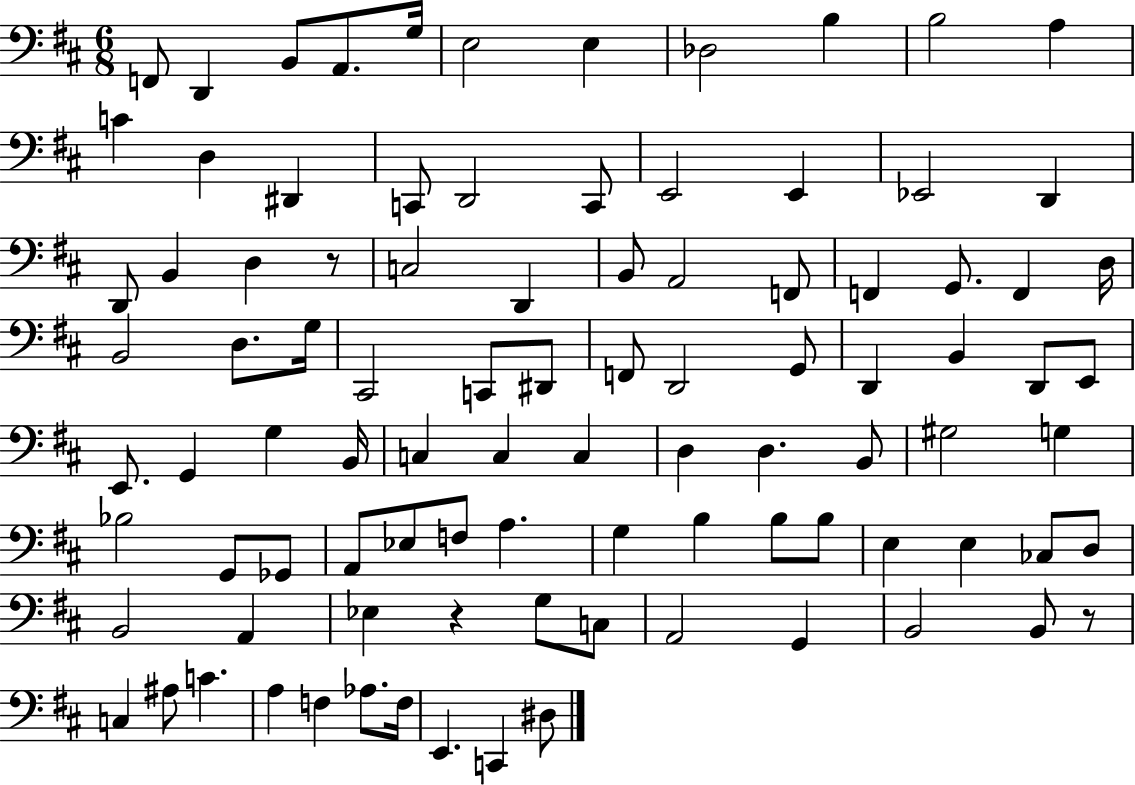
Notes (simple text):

F2/e D2/q B2/e A2/e. G3/s E3/h E3/q Db3/h B3/q B3/h A3/q C4/q D3/q D#2/q C2/e D2/h C2/e E2/h E2/q Eb2/h D2/q D2/e B2/q D3/q R/e C3/h D2/q B2/e A2/h F2/e F2/q G2/e. F2/q D3/s B2/h D3/e. G3/s C#2/h C2/e D#2/e F2/e D2/h G2/e D2/q B2/q D2/e E2/e E2/e. G2/q G3/q B2/s C3/q C3/q C3/q D3/q D3/q. B2/e G#3/h G3/q Bb3/h G2/e Gb2/e A2/e Eb3/e F3/e A3/q. G3/q B3/q B3/e B3/e E3/q E3/q Cb3/e D3/e B2/h A2/q Eb3/q R/q G3/e C3/e A2/h G2/q B2/h B2/e R/e C3/q A#3/e C4/q. A3/q F3/q Ab3/e. F3/s E2/q. C2/q D#3/e